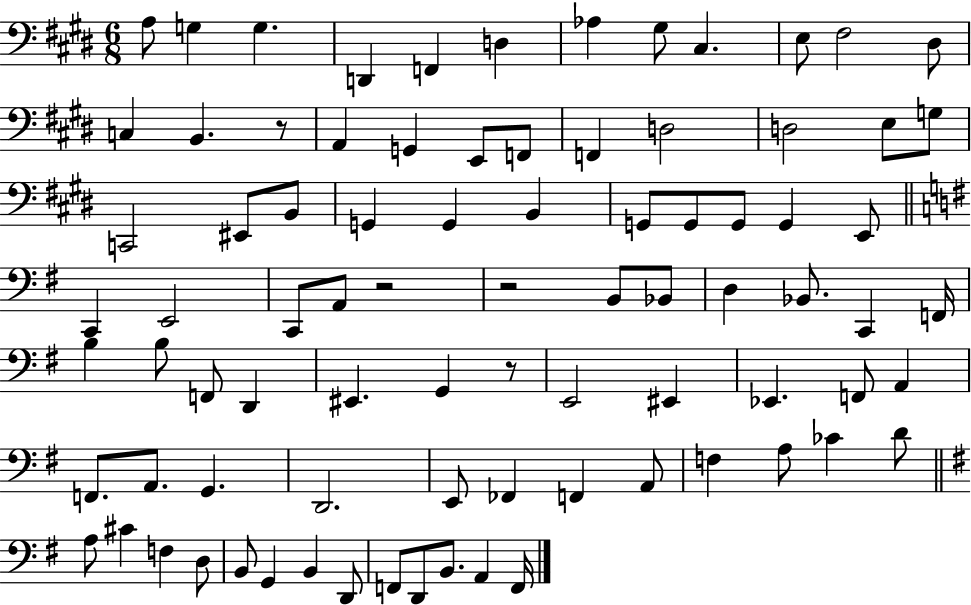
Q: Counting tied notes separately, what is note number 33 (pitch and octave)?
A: G2